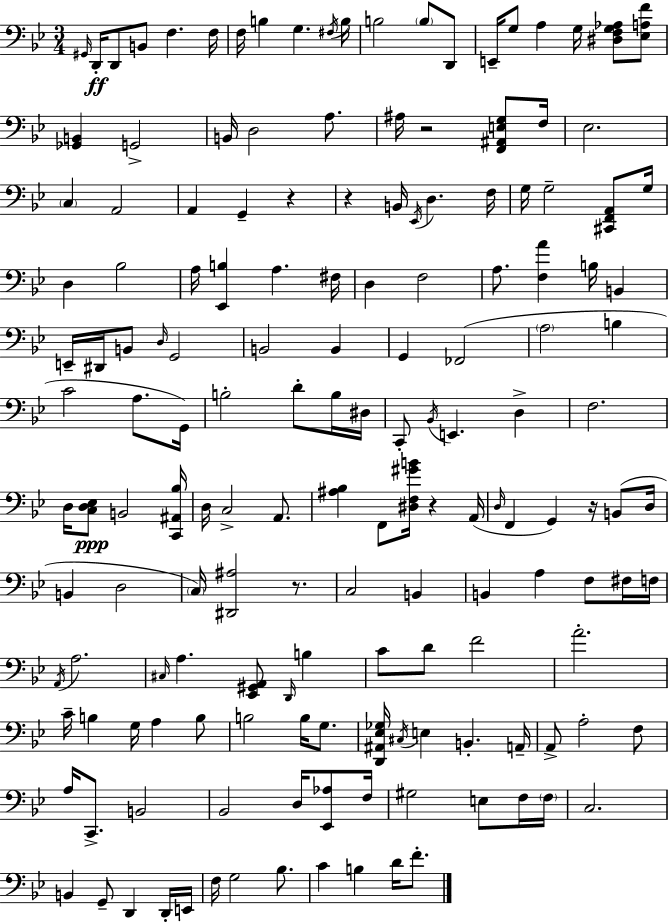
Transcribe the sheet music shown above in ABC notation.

X:1
T:
M:3/4
L:1/8
K:Gm clef=bass
{^G,,/2} !ff!.D,,/2 D,, =B,, F,3 F,/2 | F,/2 =B,2 G,3 {/^F,/2} =B,/2 | =B,4 =B, D,, | !tenuto!=E,,/2 G, A,2 G,/2 [^D,F,G,_A,] [_E,=A,F] |
[_G,,=B,,]2 !accent!=G,,4 | =B,,/2 D,4 A,3/2 | ^A,/2 z4 [F,,^A,,=E,G,] F,/2 | E,6 |
C,2 A,,4 | A,,2 !tenuto!G,,2 z2 | z2 =B,,/2 {/E,,/2} D,3 F,/2 | G,/2 !tenuto!G,4 [^C,,F,,A,,] G,/2 |
D,2 B,4 | A,/2 [E,,=B,]2 A,3 ^F,/2 | D,2 F,4 | A,3/2 [F,A]2 =B,/2 =B,,2 |
!tenuto!=E,,/2 ^D,,/2 =B,, {=D,/2} G,,4 | =B,,4 =B,,2 | G,,2 (_F,,4 | A,4 =B,2 |
C4 A,3/2 G,,/2) | .=B,4 .D =B,/2 ^D,/2 | .C,, {/B,,/2} =E,,3 !accent!D,2 | F,6 |
D,/2 !ppp![C,D,E,] =B,,4 [C,,^A,,_B,]/2 | D,/2 !accent!C,4 A,,3/2 | [^A,B,]2 F,, [^D,F,^G=B]/2 z2 (=A,,/2 | {D,/2} F,,2 G,,2) z/2 (=B,, D,/2 |
=B,,2 D,4 | C,/2) [^D,,^A,]4 z3/2 | C,4 =B,,2 | =B,,2 A,2 F, ^F,/2 =F,/2 |
{/A,,/2} A,6 | {^C,/2} A,3 [E,,^G,,A,,] {D,,/2} =B,2 | C D F4 | .A6 |
!tenuto!C/2 =B,2 G,/2 A,2 =B, | =B,4 =B,/2 G,3/2 | [D,,^A,,E,_G,]/2 {/^C,/2} =E,2 .=B,,3 !tenuto!=A,,/2 | !accent!A,, .A,4 F, |
A,/2 !accent!C,,3/2 =B,,4 | B,,4 D,/2 [E,,_A,] F,/2 | ^G,4 =E, F,/2 F,/2 | C,6 |
=B,,2 !tenuto!G,, D,,2 .D,,/2 =E,,/2 | F,/2 G,4 B,3/2 | C2 =B,2 D/2 .F3/2 |]